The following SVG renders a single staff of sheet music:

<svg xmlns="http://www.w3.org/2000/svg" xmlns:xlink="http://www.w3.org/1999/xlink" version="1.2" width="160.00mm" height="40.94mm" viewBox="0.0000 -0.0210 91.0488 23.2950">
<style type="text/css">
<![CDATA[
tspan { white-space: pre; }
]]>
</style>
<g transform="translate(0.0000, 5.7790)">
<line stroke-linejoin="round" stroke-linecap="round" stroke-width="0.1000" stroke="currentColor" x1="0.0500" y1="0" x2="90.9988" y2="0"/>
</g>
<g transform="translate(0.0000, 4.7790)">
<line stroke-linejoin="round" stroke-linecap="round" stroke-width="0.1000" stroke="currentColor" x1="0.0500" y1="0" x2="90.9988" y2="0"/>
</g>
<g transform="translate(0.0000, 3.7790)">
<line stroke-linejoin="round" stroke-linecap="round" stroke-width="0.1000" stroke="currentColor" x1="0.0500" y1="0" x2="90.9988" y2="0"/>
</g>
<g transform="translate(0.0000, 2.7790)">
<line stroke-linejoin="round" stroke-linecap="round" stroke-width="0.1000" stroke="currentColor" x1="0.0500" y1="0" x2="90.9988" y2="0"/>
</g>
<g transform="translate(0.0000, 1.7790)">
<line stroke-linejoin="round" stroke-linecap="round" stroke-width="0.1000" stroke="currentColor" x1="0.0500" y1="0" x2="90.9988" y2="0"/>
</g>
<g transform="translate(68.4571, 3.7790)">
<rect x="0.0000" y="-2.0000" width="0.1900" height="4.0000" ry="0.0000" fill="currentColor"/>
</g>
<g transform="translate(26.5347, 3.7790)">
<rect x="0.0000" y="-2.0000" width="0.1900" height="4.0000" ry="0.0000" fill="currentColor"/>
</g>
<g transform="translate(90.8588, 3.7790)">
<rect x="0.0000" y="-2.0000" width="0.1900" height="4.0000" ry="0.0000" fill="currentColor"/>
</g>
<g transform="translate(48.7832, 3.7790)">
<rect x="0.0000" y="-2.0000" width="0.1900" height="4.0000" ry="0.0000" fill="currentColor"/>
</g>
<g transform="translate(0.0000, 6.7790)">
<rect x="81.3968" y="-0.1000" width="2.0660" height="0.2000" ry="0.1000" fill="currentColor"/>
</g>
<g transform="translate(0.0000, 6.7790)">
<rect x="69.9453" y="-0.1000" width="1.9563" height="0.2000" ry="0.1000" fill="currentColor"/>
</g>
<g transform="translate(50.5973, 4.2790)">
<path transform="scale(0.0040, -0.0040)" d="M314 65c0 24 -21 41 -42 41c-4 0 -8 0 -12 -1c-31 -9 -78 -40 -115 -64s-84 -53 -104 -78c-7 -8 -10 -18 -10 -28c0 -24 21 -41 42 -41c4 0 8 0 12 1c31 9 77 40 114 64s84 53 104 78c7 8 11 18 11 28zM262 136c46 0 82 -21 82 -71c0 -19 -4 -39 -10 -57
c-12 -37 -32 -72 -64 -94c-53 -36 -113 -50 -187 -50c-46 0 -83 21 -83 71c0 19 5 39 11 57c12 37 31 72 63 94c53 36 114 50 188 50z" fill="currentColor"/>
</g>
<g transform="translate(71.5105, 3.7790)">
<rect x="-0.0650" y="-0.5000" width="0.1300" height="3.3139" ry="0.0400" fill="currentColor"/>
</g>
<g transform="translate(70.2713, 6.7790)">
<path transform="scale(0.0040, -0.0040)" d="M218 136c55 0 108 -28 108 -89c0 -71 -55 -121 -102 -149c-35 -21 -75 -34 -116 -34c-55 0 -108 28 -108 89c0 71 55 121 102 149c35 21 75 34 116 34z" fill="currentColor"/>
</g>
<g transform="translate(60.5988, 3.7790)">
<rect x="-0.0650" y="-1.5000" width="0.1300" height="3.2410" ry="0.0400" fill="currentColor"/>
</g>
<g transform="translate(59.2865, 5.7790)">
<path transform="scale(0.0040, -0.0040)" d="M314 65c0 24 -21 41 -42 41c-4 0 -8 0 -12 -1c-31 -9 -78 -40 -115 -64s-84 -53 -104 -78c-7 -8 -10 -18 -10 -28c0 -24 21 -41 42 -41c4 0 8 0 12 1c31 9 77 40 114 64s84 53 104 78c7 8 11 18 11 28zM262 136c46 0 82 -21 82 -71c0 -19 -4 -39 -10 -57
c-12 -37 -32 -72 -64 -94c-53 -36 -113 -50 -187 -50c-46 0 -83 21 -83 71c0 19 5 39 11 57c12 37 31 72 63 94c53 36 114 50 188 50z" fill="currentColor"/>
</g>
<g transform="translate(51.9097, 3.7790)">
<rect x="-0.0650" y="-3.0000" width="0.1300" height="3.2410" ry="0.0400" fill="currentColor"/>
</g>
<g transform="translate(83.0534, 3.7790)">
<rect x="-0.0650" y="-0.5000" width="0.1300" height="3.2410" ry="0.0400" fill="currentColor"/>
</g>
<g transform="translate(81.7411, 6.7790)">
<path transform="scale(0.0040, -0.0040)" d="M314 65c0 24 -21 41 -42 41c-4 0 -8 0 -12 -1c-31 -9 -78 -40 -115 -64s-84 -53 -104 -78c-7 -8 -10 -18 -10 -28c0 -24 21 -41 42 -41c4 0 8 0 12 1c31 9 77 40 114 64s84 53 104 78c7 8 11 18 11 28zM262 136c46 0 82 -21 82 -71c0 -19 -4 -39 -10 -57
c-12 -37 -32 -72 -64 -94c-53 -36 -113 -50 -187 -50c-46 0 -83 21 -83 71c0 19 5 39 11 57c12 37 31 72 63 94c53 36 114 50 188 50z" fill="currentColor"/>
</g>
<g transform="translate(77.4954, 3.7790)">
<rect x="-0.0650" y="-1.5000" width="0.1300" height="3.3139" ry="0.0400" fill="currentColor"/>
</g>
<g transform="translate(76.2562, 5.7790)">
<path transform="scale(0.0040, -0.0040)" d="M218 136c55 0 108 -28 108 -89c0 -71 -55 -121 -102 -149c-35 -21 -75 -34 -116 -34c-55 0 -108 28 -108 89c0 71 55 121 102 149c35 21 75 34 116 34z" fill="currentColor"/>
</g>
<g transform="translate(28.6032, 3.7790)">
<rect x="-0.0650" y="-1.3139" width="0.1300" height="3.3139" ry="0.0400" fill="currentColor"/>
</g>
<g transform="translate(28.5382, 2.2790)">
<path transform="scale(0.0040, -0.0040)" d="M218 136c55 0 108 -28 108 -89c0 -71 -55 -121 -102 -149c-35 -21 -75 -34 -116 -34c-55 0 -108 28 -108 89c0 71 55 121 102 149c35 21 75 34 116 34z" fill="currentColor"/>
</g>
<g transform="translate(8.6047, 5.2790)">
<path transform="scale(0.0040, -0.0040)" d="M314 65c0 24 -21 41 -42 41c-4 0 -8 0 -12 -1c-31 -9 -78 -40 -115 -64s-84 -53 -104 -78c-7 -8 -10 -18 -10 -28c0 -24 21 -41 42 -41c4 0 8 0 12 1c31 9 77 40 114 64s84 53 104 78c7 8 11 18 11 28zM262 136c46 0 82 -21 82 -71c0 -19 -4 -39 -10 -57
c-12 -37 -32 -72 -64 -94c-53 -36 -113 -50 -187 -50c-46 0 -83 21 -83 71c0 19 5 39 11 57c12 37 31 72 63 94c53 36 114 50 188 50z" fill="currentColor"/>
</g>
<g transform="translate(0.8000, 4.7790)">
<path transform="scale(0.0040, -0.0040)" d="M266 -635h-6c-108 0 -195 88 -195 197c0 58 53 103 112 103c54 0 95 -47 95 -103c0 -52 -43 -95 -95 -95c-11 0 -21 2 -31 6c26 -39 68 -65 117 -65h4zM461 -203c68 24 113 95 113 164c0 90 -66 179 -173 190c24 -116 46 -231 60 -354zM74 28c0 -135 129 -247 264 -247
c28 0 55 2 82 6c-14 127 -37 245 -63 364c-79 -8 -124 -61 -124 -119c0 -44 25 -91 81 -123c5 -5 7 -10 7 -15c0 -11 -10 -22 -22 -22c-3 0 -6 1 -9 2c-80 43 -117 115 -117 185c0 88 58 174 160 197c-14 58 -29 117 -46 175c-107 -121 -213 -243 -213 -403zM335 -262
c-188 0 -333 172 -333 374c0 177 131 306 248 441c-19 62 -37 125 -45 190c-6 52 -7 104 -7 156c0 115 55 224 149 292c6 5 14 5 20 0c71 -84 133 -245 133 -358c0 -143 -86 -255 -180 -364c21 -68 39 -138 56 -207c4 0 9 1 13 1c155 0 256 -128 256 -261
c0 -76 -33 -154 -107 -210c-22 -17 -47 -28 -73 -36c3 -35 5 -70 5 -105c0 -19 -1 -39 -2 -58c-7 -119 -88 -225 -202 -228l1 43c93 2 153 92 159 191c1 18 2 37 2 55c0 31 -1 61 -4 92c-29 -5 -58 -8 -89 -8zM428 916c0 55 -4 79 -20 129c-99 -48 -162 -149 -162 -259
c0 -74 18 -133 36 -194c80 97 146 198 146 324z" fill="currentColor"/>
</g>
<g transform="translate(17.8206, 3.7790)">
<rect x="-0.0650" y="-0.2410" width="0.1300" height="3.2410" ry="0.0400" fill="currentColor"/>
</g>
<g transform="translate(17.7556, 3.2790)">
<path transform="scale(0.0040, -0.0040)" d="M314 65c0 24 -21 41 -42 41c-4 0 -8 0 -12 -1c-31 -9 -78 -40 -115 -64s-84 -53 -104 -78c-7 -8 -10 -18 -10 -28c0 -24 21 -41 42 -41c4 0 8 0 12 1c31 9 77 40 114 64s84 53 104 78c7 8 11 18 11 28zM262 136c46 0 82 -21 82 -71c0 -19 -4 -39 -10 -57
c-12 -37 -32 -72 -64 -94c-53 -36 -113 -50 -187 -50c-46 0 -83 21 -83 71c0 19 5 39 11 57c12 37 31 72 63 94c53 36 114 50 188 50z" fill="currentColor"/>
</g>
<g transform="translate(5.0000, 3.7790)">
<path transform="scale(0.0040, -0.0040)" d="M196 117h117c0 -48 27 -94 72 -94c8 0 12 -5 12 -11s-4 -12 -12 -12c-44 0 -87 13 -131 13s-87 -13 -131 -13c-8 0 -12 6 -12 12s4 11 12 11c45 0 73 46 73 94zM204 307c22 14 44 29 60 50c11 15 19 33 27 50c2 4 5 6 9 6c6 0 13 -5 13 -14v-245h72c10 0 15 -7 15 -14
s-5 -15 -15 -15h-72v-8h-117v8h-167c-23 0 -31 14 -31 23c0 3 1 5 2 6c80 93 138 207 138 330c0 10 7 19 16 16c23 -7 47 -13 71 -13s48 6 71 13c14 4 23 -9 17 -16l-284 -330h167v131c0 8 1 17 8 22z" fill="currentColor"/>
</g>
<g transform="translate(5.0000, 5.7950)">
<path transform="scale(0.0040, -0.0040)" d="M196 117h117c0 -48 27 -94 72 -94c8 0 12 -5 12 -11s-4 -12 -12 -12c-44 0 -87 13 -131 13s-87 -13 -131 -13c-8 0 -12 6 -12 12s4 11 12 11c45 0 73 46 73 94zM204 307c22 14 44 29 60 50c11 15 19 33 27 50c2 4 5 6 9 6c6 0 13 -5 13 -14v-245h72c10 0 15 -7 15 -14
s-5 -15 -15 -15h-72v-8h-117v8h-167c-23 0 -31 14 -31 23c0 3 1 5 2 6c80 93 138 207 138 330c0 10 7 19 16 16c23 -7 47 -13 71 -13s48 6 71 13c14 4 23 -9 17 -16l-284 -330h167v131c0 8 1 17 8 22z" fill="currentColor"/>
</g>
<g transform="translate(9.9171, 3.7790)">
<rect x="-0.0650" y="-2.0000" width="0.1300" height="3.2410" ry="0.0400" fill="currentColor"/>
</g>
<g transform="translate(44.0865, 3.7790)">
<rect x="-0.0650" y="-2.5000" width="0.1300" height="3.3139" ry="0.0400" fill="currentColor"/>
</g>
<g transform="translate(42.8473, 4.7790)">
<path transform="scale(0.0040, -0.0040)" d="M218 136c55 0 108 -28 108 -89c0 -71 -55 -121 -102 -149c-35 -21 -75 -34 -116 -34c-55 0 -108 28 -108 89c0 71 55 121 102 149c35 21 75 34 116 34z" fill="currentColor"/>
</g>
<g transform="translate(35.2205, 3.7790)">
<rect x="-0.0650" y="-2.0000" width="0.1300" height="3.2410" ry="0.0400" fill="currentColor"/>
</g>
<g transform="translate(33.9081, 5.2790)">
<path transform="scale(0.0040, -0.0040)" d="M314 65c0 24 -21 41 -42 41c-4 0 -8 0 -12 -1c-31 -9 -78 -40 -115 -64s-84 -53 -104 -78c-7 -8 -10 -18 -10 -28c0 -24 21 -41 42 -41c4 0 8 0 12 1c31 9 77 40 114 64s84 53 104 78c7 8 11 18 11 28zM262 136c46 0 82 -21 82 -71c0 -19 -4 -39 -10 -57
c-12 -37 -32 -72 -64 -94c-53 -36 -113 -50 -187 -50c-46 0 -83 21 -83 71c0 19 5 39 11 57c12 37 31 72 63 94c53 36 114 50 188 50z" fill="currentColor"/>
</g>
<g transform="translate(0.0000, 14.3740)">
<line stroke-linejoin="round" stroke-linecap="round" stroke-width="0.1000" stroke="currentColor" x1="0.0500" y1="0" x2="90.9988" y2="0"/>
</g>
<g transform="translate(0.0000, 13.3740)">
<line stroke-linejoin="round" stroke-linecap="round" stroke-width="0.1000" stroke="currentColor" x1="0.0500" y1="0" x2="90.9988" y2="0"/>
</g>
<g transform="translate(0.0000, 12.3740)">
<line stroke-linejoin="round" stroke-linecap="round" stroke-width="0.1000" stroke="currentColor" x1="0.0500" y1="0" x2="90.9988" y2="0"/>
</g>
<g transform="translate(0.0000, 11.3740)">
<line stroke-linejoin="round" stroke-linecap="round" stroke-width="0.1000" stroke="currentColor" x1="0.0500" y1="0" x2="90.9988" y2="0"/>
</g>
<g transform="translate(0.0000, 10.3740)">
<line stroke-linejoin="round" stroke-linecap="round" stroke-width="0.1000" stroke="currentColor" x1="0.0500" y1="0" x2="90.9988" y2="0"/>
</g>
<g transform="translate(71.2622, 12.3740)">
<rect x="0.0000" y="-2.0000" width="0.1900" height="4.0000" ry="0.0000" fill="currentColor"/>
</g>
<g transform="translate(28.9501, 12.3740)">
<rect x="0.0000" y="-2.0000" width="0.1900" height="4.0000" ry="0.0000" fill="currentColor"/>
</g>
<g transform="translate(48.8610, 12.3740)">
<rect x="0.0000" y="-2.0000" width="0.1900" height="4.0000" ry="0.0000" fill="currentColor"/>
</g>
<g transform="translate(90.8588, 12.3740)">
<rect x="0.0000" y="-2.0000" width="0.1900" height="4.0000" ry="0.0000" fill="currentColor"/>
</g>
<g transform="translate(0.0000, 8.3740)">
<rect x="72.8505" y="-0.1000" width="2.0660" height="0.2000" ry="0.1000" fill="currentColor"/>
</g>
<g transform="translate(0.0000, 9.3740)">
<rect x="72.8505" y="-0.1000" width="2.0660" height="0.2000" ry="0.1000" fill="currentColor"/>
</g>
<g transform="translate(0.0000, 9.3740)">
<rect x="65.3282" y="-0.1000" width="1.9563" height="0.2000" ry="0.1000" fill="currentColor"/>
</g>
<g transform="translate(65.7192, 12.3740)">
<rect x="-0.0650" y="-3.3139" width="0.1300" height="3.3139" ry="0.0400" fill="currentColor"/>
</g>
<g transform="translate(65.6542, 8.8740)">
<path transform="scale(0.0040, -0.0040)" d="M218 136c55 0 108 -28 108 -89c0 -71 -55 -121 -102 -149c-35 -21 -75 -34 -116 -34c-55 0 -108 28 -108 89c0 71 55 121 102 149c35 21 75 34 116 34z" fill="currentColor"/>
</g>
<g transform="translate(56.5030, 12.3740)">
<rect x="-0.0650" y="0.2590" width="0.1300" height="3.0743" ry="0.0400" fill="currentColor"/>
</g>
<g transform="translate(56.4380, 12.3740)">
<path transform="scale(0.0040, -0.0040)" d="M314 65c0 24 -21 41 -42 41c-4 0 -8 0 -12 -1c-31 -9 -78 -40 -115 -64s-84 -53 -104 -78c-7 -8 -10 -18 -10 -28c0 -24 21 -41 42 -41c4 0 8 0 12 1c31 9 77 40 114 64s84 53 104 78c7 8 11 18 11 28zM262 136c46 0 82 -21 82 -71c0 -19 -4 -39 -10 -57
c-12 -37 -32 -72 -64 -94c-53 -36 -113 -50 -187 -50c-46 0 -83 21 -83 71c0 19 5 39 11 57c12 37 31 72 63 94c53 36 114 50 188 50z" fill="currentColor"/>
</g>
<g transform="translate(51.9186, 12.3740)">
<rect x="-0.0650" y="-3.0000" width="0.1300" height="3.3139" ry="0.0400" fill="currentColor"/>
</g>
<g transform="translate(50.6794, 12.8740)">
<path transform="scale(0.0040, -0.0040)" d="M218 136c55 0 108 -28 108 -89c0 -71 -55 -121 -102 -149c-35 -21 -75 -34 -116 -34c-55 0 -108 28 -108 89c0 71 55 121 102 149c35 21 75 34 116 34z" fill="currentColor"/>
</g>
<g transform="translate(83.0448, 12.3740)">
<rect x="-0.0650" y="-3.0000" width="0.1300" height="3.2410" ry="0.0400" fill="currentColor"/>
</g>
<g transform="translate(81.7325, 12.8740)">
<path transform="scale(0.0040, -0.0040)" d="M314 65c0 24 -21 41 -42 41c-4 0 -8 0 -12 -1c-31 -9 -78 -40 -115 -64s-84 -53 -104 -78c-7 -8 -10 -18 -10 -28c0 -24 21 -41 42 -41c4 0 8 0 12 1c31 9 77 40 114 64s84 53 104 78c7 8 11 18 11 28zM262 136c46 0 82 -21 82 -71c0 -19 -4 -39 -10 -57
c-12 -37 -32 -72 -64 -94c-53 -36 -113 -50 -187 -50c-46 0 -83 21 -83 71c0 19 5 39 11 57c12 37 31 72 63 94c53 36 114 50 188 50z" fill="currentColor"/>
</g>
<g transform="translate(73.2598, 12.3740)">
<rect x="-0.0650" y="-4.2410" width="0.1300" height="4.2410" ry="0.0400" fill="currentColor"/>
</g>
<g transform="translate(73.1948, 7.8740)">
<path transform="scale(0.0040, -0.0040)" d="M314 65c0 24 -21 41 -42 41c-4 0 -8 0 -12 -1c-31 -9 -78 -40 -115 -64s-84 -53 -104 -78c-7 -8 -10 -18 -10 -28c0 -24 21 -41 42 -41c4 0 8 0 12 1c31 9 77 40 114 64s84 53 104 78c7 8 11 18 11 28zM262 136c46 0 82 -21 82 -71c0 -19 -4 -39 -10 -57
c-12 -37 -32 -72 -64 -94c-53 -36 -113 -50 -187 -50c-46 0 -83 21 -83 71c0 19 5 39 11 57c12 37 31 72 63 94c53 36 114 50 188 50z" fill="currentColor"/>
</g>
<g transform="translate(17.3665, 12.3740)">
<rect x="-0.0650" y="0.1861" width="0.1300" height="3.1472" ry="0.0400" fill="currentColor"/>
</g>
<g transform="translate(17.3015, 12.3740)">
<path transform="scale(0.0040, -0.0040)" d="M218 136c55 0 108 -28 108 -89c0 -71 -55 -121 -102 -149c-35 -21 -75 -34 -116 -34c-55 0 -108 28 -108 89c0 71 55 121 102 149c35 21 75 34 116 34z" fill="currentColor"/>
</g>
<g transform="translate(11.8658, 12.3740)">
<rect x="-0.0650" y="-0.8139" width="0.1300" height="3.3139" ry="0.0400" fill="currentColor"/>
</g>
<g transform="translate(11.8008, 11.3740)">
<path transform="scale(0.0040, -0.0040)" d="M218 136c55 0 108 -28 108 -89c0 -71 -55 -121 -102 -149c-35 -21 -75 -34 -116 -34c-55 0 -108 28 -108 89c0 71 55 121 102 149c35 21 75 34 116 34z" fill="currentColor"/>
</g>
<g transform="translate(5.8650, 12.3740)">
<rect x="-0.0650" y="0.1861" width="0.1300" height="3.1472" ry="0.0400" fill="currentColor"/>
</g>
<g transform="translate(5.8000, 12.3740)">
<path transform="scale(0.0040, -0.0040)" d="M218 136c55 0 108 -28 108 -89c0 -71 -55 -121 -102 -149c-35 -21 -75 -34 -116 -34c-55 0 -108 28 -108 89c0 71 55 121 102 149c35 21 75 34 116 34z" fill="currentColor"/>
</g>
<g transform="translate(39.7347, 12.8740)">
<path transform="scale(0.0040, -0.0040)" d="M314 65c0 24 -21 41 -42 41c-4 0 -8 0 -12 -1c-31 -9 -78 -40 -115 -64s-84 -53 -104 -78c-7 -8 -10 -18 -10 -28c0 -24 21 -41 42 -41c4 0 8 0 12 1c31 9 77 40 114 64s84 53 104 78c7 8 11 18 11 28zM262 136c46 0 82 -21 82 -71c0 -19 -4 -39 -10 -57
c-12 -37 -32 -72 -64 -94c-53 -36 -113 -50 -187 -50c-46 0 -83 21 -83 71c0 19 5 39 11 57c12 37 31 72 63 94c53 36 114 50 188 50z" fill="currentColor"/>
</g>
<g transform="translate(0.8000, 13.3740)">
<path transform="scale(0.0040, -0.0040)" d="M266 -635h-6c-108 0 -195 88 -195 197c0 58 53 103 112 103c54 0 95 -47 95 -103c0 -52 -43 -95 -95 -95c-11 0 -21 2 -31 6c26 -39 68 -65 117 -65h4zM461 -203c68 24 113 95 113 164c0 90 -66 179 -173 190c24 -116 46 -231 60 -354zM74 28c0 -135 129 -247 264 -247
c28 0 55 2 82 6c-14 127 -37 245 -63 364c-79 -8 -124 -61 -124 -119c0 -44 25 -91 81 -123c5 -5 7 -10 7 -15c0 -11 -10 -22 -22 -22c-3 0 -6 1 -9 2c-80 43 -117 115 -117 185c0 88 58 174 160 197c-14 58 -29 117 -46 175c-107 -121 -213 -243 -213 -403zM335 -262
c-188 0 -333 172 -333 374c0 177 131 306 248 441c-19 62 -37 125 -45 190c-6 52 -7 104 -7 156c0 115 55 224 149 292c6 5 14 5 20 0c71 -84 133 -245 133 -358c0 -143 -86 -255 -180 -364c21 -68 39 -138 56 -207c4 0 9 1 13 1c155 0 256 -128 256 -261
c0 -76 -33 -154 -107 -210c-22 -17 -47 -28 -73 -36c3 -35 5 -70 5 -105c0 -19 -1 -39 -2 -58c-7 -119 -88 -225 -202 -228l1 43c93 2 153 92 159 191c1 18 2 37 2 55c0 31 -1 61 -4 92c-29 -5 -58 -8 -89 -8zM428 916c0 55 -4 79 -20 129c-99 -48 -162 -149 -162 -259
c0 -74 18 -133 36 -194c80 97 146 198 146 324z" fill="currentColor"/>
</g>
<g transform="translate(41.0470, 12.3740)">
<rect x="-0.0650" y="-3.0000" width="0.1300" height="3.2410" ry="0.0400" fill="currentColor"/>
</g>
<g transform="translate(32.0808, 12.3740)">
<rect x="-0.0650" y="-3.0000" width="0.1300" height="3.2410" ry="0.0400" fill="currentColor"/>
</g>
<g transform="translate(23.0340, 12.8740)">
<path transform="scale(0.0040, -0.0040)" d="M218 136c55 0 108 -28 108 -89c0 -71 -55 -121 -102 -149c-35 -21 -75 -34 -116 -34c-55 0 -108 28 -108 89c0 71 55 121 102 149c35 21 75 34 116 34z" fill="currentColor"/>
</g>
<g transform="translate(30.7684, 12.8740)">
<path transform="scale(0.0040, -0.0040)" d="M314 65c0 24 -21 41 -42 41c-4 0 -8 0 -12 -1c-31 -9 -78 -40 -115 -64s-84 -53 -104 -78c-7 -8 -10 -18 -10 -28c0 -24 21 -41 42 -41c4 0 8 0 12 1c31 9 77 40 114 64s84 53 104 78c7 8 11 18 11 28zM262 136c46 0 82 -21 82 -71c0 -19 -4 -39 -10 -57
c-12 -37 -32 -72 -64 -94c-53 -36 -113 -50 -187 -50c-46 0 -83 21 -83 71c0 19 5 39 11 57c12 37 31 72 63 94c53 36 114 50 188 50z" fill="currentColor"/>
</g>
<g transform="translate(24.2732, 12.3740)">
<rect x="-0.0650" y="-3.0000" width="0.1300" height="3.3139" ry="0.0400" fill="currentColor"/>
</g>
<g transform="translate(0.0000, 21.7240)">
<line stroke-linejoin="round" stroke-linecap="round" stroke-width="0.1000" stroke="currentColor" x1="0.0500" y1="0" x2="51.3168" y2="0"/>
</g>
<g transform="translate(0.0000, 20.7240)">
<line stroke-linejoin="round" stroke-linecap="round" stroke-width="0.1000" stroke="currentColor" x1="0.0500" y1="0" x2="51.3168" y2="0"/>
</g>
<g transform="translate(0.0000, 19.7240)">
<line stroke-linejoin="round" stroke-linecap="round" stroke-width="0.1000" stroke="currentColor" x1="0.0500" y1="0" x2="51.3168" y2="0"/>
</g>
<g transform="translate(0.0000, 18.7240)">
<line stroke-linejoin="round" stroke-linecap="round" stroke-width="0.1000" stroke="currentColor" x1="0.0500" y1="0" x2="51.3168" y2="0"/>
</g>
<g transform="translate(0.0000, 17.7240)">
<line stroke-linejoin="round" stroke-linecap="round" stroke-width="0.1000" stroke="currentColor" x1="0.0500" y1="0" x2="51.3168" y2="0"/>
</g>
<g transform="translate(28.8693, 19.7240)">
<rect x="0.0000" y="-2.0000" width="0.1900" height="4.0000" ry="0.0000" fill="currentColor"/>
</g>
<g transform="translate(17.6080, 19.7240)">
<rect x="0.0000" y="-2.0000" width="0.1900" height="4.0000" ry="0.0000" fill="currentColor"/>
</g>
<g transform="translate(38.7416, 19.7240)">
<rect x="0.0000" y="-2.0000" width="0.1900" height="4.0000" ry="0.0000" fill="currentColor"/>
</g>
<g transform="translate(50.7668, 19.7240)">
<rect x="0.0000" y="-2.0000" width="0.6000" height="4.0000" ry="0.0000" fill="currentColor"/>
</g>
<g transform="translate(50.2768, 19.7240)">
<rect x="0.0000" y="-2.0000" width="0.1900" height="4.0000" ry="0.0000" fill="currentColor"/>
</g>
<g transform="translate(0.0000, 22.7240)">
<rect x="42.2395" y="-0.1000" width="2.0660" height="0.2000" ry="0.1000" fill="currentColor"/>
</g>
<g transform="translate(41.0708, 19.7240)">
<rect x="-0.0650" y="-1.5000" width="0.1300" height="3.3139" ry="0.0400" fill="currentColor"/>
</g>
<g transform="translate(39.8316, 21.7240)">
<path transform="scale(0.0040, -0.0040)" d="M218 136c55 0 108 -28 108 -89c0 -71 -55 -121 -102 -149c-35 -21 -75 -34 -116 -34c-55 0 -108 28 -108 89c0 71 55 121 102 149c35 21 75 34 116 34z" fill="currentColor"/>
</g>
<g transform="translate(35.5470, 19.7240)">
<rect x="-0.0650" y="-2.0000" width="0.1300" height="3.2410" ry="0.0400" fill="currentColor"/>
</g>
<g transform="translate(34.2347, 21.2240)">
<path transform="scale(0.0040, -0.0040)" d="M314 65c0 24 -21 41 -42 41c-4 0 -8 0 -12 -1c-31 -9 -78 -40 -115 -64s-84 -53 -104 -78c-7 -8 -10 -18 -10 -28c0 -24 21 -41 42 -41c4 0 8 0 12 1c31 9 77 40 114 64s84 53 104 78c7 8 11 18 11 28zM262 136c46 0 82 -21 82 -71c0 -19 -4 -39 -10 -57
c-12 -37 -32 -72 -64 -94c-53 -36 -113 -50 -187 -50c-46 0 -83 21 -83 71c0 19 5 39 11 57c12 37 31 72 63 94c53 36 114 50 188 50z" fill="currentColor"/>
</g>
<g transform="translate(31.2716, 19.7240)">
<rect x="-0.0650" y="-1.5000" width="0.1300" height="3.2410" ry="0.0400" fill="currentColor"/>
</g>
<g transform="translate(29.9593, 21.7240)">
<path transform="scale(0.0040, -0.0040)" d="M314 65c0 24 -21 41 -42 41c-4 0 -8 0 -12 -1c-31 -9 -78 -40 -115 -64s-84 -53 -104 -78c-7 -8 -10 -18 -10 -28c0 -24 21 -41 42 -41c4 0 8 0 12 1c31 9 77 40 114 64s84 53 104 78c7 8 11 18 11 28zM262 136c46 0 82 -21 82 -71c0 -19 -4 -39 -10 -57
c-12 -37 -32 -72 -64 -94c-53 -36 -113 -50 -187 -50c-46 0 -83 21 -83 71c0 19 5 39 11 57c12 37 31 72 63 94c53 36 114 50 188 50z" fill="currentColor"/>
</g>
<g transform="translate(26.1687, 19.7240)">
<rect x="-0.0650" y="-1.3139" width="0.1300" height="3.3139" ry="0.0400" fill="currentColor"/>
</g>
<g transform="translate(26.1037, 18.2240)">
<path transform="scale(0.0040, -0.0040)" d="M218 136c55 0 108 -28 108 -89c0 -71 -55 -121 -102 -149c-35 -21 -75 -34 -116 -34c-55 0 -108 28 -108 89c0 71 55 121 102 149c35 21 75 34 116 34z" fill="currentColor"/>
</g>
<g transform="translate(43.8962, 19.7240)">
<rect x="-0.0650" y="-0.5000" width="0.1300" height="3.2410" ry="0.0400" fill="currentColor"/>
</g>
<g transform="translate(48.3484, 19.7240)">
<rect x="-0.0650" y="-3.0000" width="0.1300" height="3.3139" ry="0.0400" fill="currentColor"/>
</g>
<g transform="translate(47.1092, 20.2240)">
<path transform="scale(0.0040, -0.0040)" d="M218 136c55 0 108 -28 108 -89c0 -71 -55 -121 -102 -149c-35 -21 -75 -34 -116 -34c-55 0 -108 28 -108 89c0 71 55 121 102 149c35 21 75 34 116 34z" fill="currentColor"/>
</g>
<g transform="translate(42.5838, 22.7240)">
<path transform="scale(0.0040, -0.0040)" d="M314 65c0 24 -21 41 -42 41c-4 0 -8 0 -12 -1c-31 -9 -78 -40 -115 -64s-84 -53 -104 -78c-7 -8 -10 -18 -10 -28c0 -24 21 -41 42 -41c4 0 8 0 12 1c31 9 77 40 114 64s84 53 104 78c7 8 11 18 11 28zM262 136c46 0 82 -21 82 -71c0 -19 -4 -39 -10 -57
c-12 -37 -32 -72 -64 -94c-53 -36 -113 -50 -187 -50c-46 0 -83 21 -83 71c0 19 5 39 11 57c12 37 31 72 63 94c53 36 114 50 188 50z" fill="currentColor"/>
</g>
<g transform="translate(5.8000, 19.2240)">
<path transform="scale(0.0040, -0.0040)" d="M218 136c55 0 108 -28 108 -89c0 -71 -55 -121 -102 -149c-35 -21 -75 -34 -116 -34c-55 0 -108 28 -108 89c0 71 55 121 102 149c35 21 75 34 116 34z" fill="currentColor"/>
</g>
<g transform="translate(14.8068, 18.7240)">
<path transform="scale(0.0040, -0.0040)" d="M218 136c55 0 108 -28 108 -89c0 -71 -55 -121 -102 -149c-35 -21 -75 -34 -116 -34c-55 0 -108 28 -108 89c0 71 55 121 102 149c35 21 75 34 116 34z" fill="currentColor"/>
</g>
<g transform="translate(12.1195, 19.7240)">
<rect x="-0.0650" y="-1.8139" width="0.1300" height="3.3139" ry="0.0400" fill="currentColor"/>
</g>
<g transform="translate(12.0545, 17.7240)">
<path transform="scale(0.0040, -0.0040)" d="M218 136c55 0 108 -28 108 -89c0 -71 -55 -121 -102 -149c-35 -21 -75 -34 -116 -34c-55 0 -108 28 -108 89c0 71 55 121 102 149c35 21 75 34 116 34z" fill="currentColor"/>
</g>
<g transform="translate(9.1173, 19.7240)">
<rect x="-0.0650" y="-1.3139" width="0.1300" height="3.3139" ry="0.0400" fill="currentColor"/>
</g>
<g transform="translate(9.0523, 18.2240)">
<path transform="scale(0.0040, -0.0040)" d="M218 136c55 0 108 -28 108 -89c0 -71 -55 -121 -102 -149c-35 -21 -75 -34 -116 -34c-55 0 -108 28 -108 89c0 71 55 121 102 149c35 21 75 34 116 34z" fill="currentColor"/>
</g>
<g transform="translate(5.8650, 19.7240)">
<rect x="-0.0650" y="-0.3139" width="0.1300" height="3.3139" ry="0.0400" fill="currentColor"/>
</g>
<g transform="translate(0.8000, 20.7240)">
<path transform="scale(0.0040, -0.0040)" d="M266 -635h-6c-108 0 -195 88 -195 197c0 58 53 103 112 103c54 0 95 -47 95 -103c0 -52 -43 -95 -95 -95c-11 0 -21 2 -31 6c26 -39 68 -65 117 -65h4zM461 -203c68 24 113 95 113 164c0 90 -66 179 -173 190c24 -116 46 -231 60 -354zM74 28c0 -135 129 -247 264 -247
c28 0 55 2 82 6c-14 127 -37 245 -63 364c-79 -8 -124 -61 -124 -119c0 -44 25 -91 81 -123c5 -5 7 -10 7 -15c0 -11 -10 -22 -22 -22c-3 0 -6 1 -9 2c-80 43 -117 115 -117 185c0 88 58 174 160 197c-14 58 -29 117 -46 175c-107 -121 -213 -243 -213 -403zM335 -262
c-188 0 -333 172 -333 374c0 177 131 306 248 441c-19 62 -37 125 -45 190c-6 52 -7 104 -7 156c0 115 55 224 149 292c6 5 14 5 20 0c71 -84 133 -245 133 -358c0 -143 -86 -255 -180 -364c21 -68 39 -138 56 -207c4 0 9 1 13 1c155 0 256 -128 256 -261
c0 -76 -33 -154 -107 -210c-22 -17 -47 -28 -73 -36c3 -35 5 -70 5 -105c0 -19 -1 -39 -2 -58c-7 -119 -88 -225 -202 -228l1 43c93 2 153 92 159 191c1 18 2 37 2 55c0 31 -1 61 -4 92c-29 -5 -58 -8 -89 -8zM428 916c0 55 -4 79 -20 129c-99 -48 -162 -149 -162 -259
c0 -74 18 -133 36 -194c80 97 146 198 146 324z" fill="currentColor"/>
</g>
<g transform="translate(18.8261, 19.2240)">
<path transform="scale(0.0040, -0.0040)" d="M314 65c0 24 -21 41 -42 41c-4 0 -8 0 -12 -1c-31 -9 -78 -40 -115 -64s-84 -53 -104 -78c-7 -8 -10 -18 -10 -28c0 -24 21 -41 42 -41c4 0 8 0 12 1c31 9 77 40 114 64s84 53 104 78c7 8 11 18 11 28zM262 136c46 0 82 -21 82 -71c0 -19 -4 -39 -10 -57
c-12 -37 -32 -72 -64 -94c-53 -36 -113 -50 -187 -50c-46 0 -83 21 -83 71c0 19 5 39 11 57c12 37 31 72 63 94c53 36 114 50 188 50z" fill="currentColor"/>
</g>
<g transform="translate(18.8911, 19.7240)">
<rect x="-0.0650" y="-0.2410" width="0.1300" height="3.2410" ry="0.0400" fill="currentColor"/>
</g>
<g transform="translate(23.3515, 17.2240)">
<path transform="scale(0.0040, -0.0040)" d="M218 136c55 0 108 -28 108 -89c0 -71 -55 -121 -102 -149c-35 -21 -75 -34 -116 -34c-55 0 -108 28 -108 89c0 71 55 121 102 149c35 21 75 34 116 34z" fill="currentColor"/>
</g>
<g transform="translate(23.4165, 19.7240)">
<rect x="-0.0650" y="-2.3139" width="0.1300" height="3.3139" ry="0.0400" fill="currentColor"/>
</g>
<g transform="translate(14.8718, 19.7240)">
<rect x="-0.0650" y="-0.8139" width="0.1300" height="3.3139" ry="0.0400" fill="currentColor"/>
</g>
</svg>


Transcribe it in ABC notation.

X:1
T:
M:4/4
L:1/8
K:C
F4 c4 | e2 F4 G2 | A4 E4 | C2 E2 C4 |
B2 d2 B2 A2 | A4 A4 | A2 B4 b2 | d'4 A4 |
c2 e2 f2 d2 | c4 g2 e2 | E4 F4 | E2 C4 A2 |]